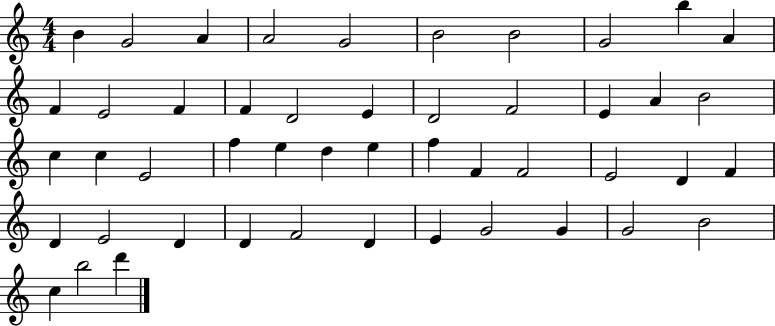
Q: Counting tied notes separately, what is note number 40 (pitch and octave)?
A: D4